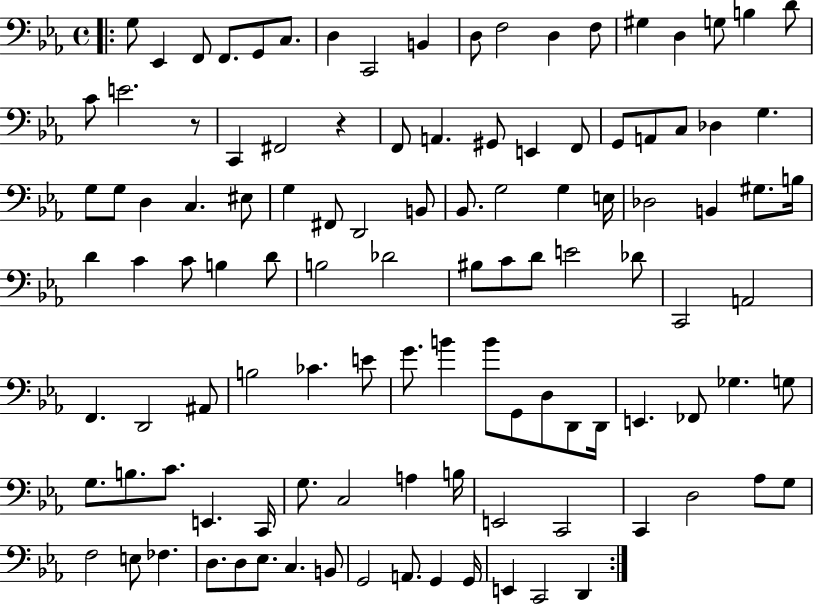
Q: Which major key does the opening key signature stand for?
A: Eb major